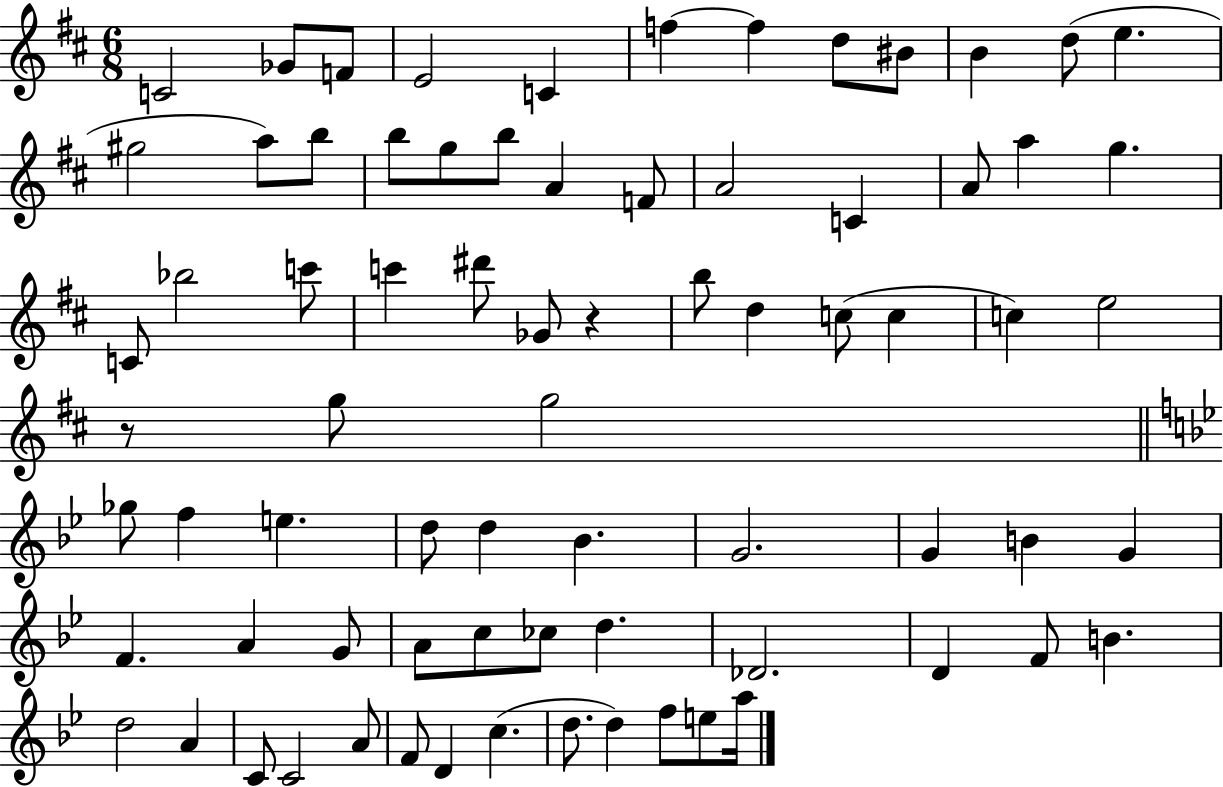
C4/h Gb4/e F4/e E4/h C4/q F5/q F5/q D5/e B#4/e B4/q D5/e E5/q. G#5/h A5/e B5/e B5/e G5/e B5/e A4/q F4/e A4/h C4/q A4/e A5/q G5/q. C4/e Bb5/h C6/e C6/q D#6/e Gb4/e R/q B5/e D5/q C5/e C5/q C5/q E5/h R/e G5/e G5/h Gb5/e F5/q E5/q. D5/e D5/q Bb4/q. G4/h. G4/q B4/q G4/q F4/q. A4/q G4/e A4/e C5/e Cb5/e D5/q. Db4/h. D4/q F4/e B4/q. D5/h A4/q C4/e C4/h A4/e F4/e D4/q C5/q. D5/e. D5/q F5/e E5/e A5/s